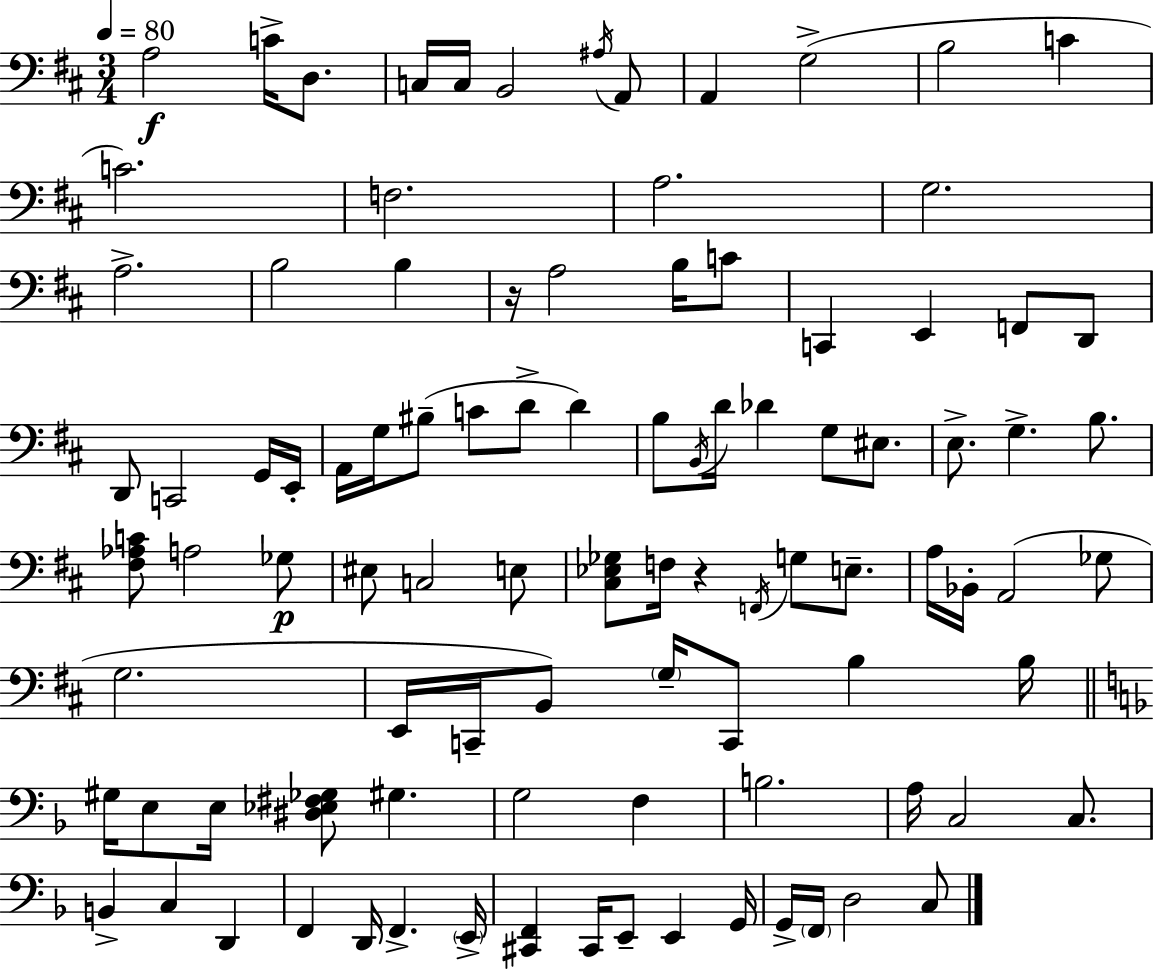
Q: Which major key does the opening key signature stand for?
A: D major